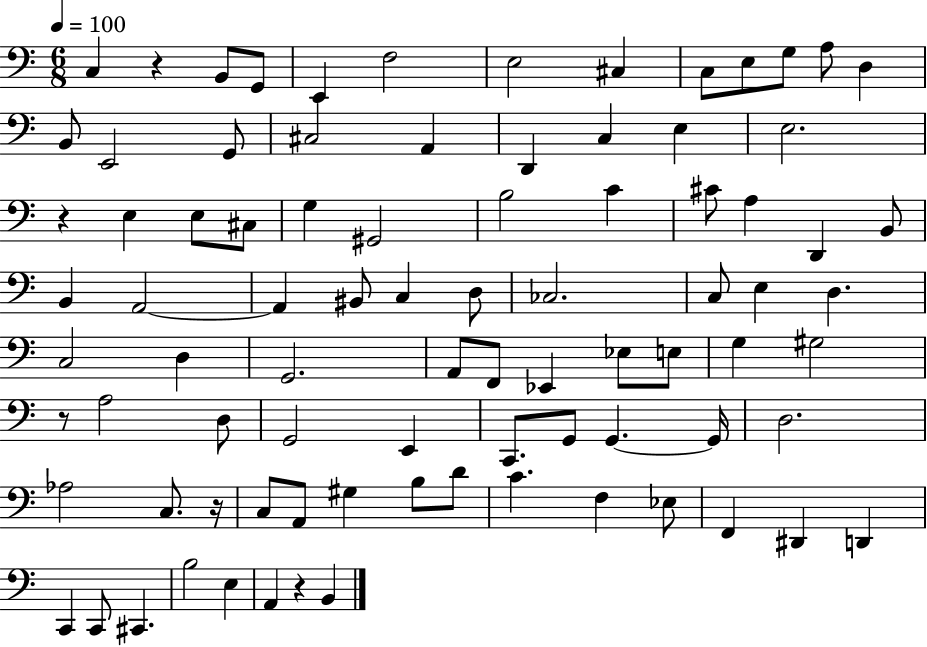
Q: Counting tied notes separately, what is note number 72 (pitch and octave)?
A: F2